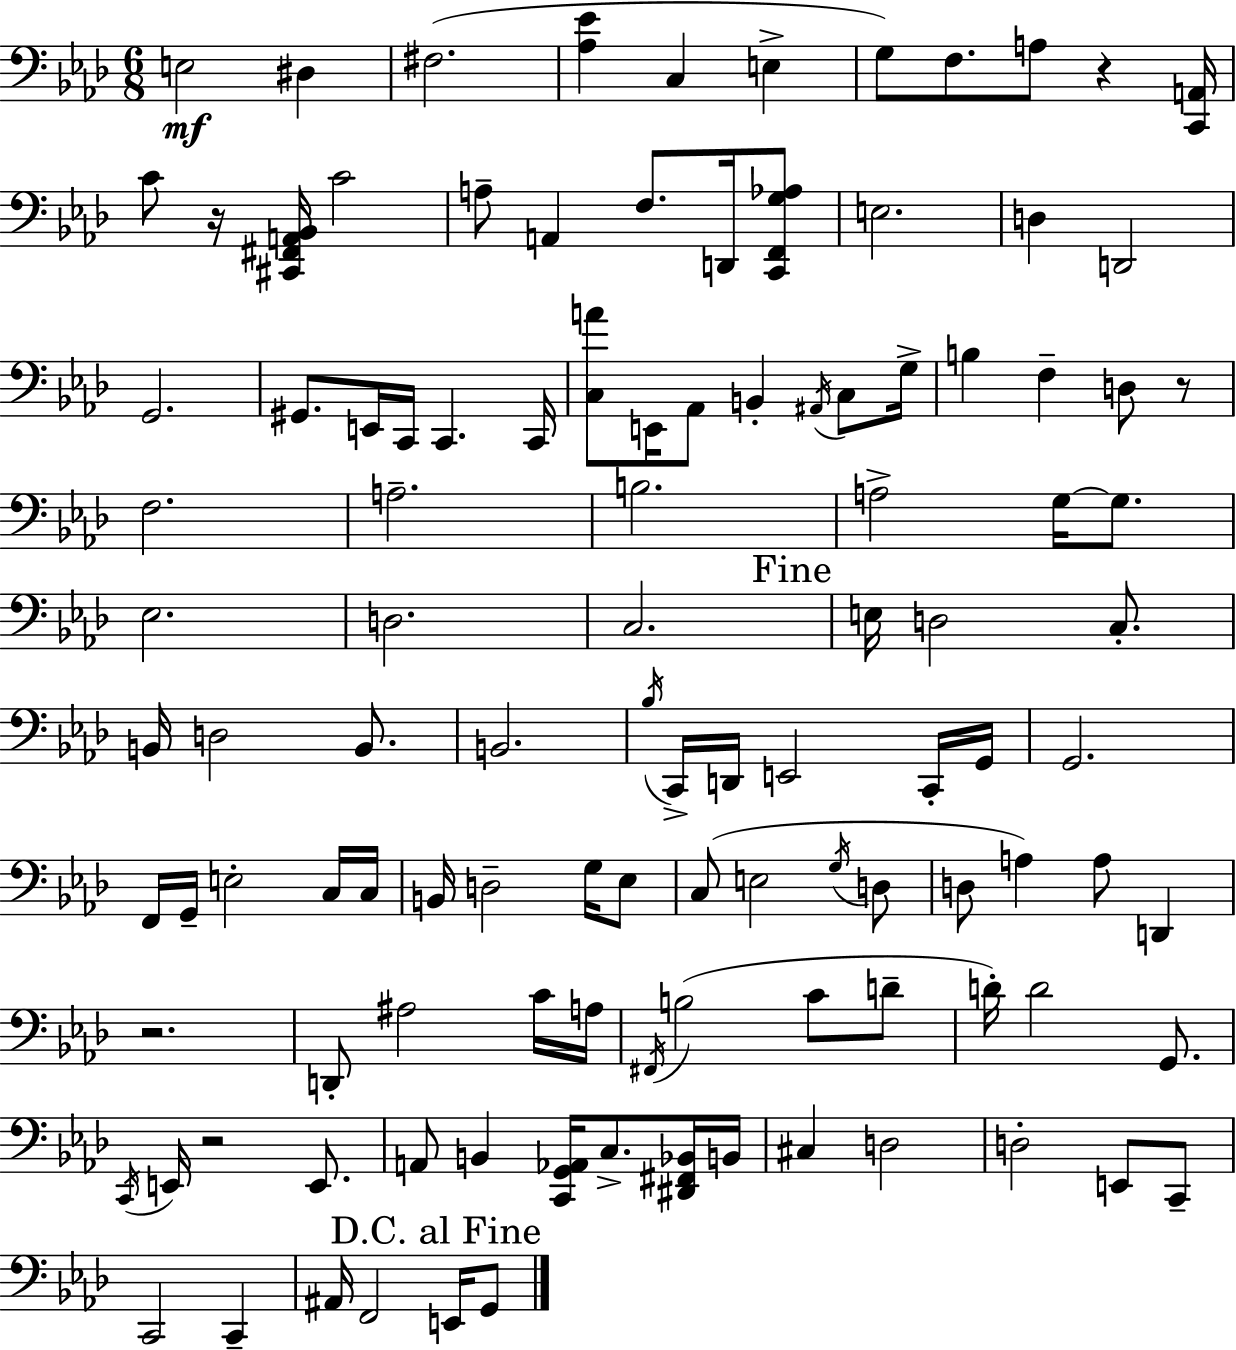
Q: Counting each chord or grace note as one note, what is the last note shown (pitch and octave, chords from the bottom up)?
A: G2